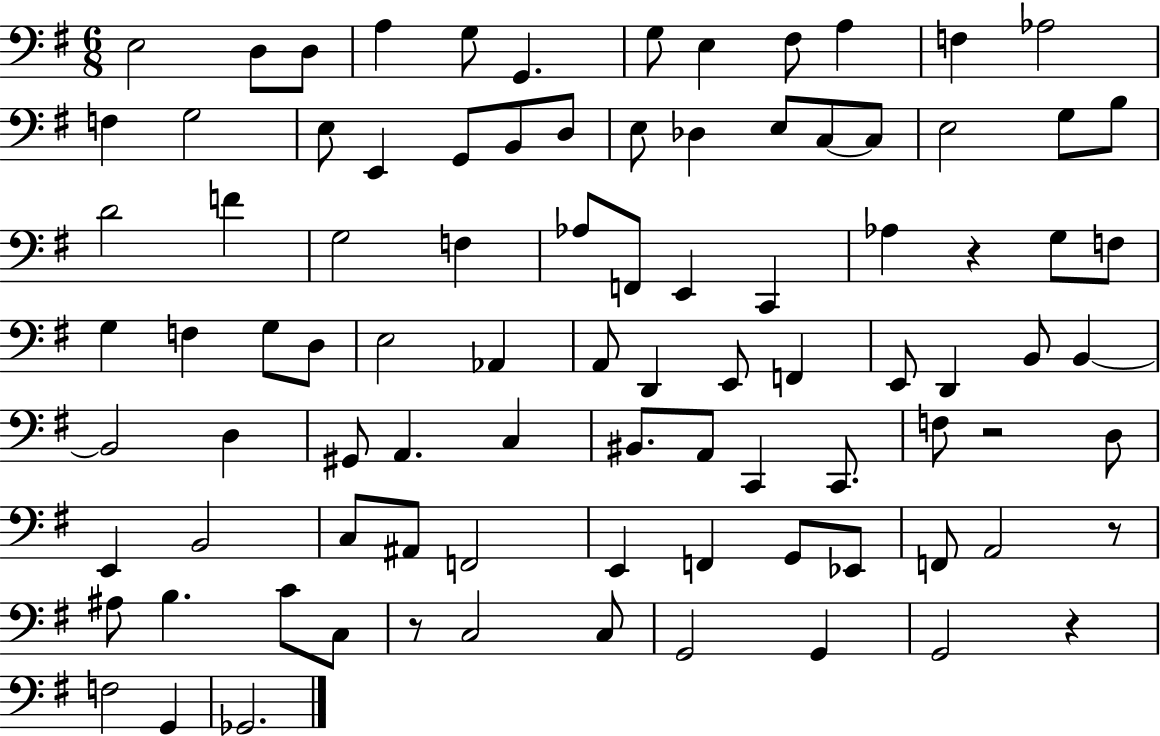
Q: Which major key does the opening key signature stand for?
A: G major